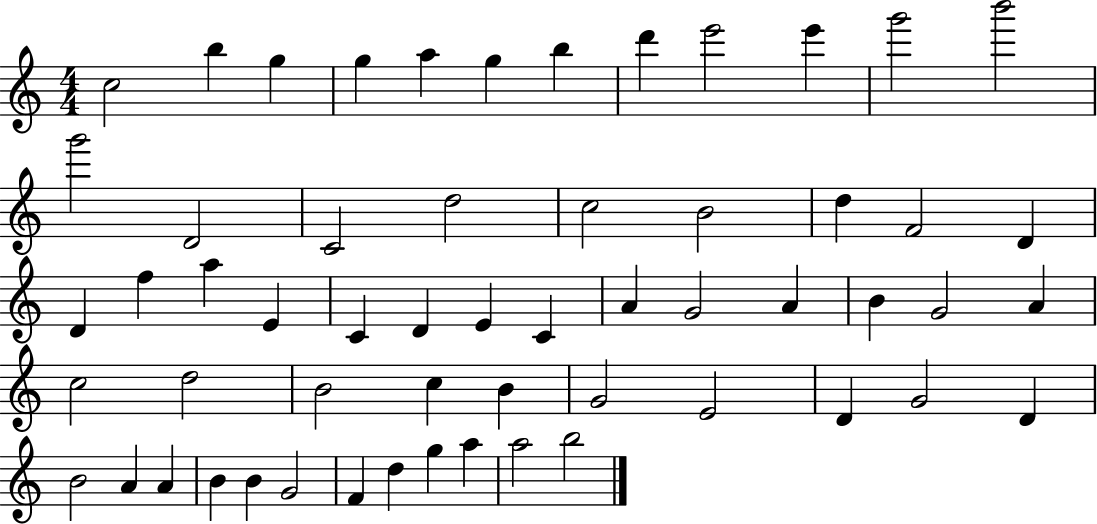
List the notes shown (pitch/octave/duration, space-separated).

C5/h B5/q G5/q G5/q A5/q G5/q B5/q D6/q E6/h E6/q G6/h B6/h G6/h D4/h C4/h D5/h C5/h B4/h D5/q F4/h D4/q D4/q F5/q A5/q E4/q C4/q D4/q E4/q C4/q A4/q G4/h A4/q B4/q G4/h A4/q C5/h D5/h B4/h C5/q B4/q G4/h E4/h D4/q G4/h D4/q B4/h A4/q A4/q B4/q B4/q G4/h F4/q D5/q G5/q A5/q A5/h B5/h